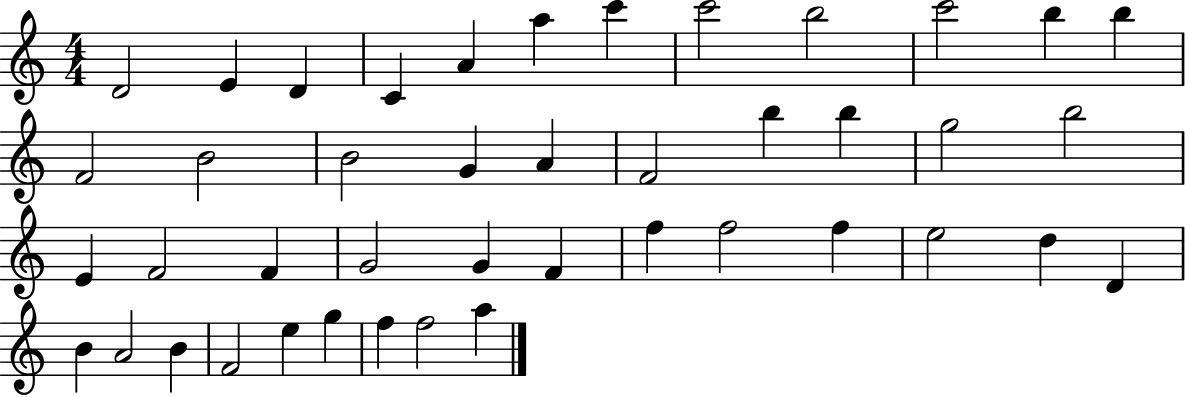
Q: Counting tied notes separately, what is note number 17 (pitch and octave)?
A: A4